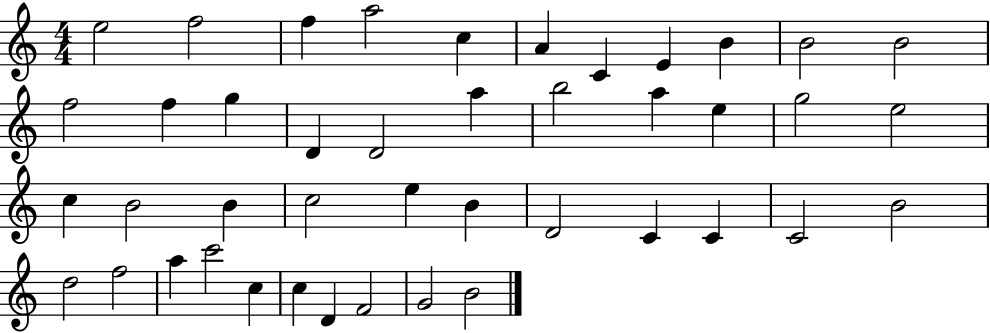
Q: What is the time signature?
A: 4/4